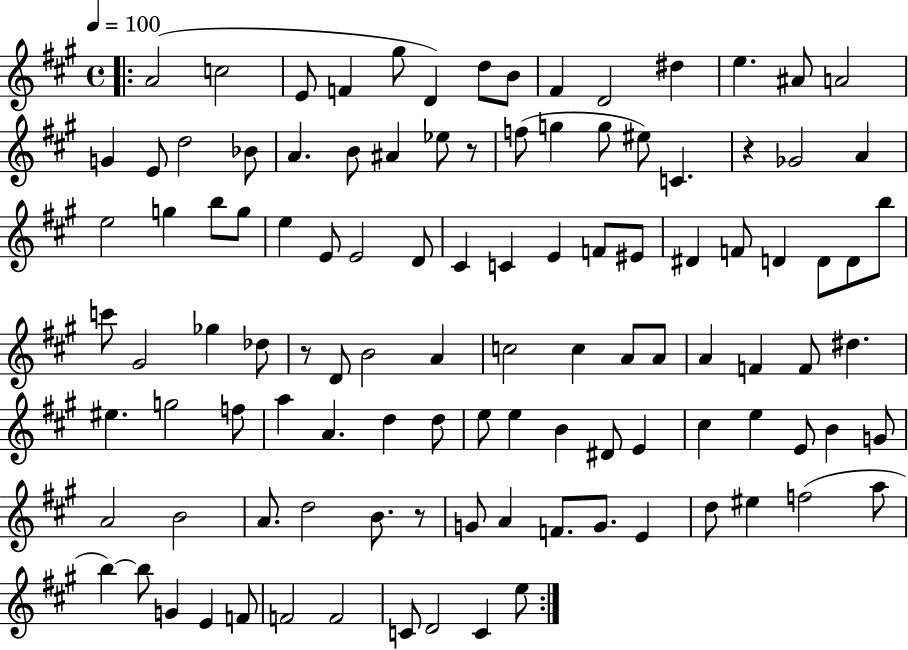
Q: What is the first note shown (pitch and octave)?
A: A4